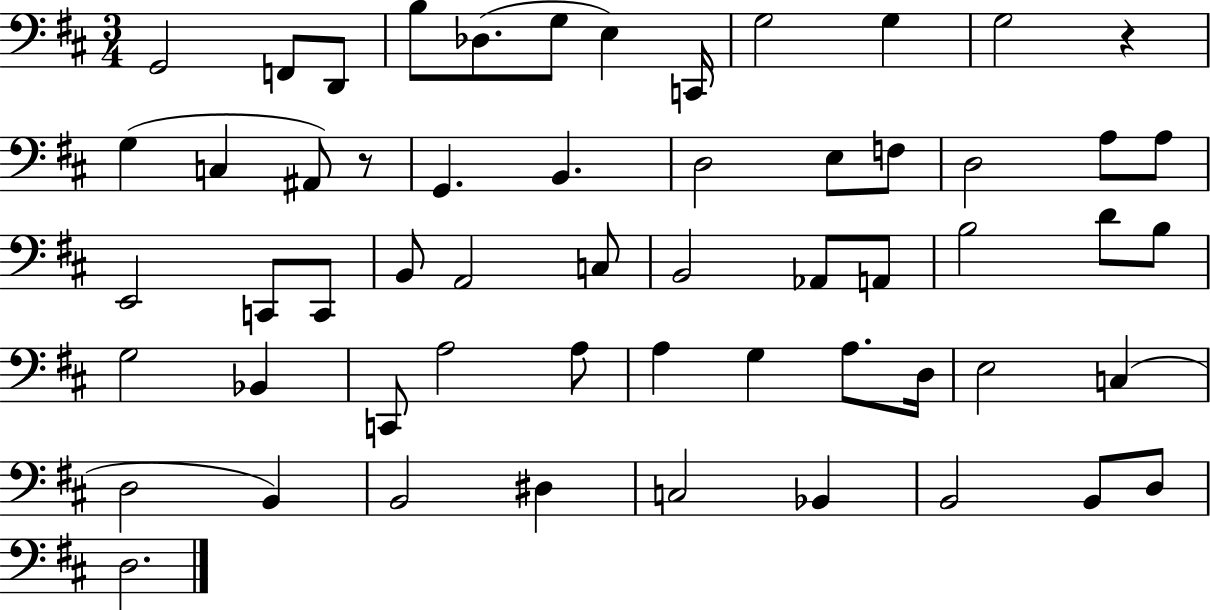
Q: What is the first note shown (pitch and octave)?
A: G2